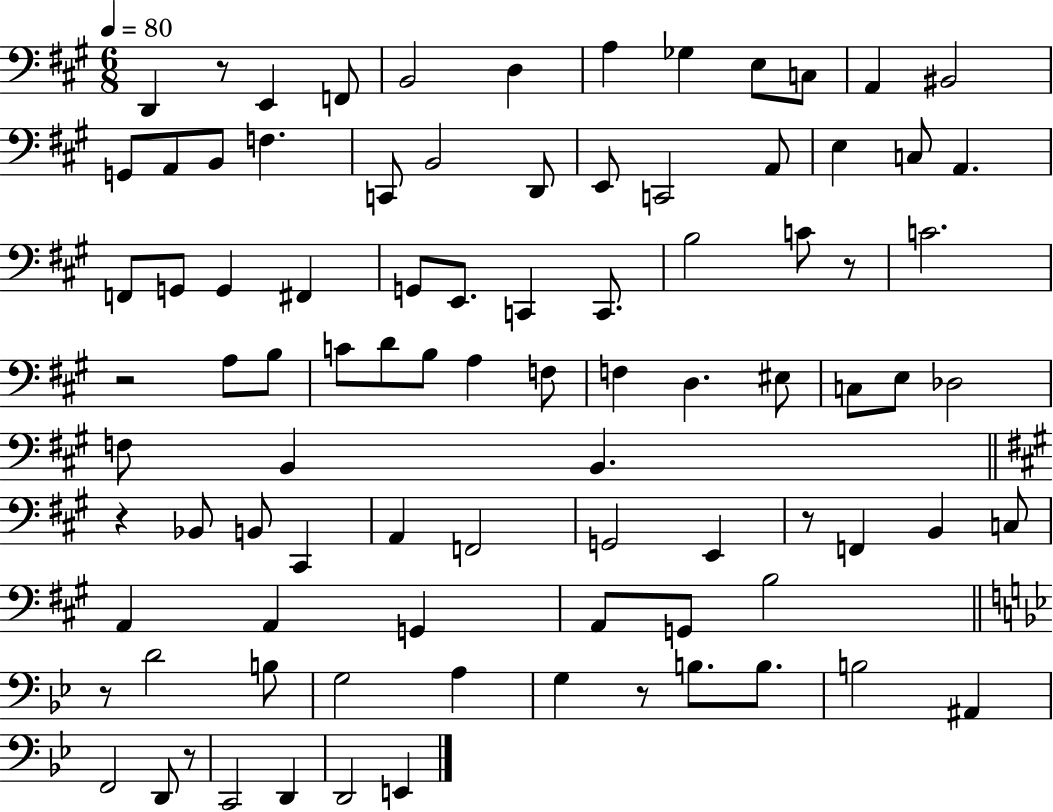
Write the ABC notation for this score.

X:1
T:
M:6/8
L:1/8
Q:1/4=80
K:A clef=bass
D,,2 z E,,2 =F,, | B,,4 D,2 | A,2 _G,2 E, =C, | A,,2 ^B,,4 |
=G,, A,, B,, =F,3 | =C,, B,,4 D,, | E,, =C,,4 A,, | E,2 =C, A,,3 |
=F,, =G,, =G,,2 ^F,,2 | =G,, E,,3/2 =C,,2 =C,,3/2 | B,4 =C z | =C6 |
z4 A, B, | =C D B, A,2 =F, | =F,2 D,3 ^E, | =C, E, _D,4 |
=F, B,,2 B,,3 ||
K:A clef=bass
z2 _B,, =B,, C,,2 | A,,2 =F,,4 | =G,,4 E,,2 | z =F,,2 B,,2 =C, |
A,,2 A,,2 =G,,2 | A,, =G,, B,4 ||
K:Bb clef=bass
z D4 =B, | G,4 A,2 | G,2 z =B,3/2 =B,3/2 | =B,4 ^A,,2 |
F,,4 D,, z | C,,4 D,,2 | D,,4 =E,,2 |]